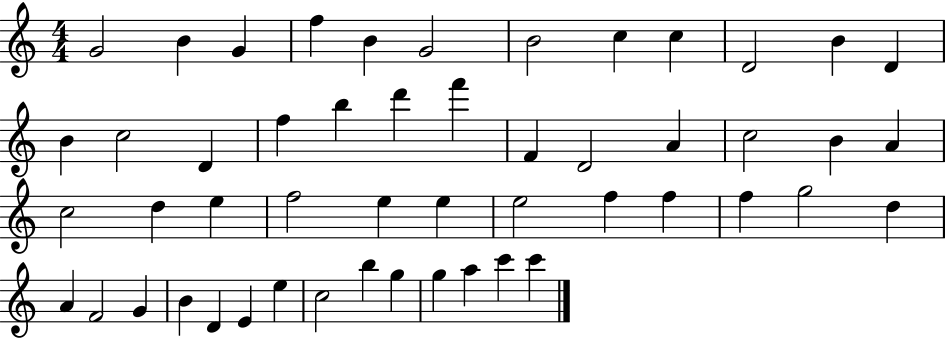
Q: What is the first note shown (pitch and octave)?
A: G4